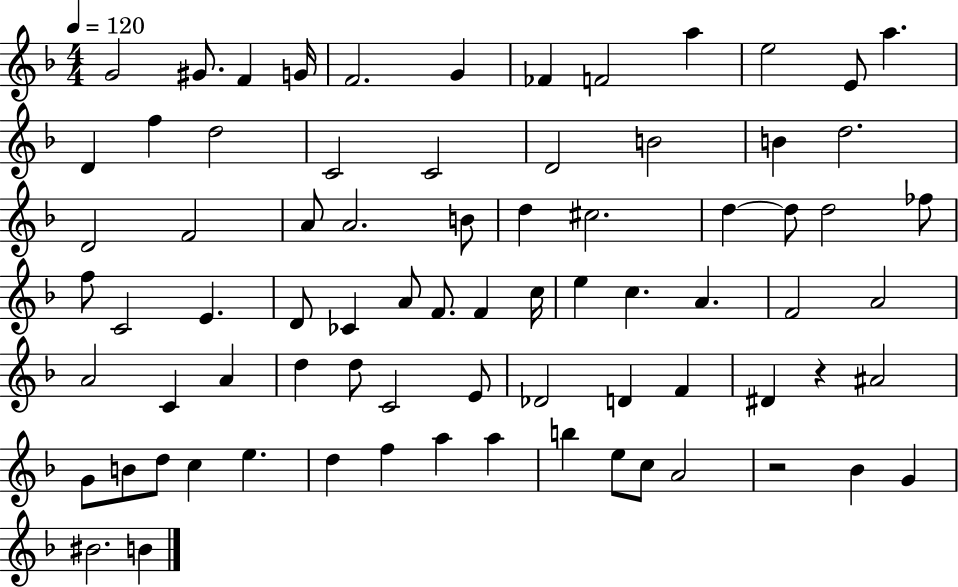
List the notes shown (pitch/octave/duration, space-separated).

G4/h G#4/e. F4/q G4/s F4/h. G4/q Fb4/q F4/h A5/q E5/h E4/e A5/q. D4/q F5/q D5/h C4/h C4/h D4/h B4/h B4/q D5/h. D4/h F4/h A4/e A4/h. B4/e D5/q C#5/h. D5/q D5/e D5/h Fb5/e F5/e C4/h E4/q. D4/e Cb4/q A4/e F4/e. F4/q C5/s E5/q C5/q. A4/q. F4/h A4/h A4/h C4/q A4/q D5/q D5/e C4/h E4/e Db4/h D4/q F4/q D#4/q R/q A#4/h G4/e B4/e D5/e C5/q E5/q. D5/q F5/q A5/q A5/q B5/q E5/e C5/e A4/h R/h Bb4/q G4/q B#4/h. B4/q